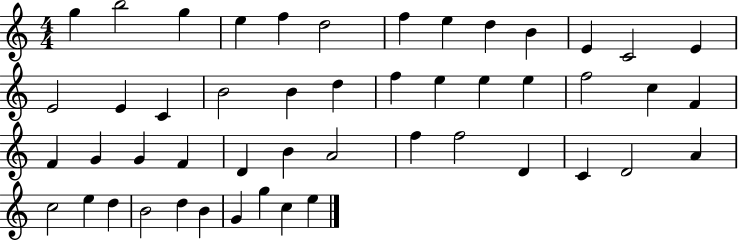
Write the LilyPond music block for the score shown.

{
  \clef treble
  \numericTimeSignature
  \time 4/4
  \key c \major
  g''4 b''2 g''4 | e''4 f''4 d''2 | f''4 e''4 d''4 b'4 | e'4 c'2 e'4 | \break e'2 e'4 c'4 | b'2 b'4 d''4 | f''4 e''4 e''4 e''4 | f''2 c''4 f'4 | \break f'4 g'4 g'4 f'4 | d'4 b'4 a'2 | f''4 f''2 d'4 | c'4 d'2 a'4 | \break c''2 e''4 d''4 | b'2 d''4 b'4 | g'4 g''4 c''4 e''4 | \bar "|."
}